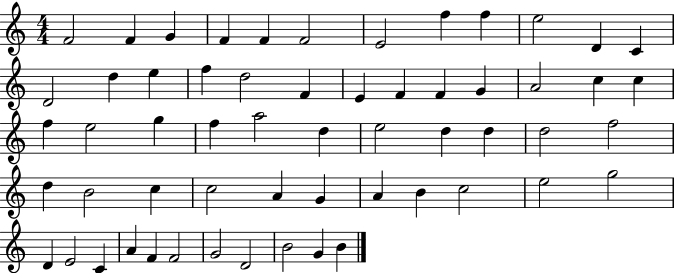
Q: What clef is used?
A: treble